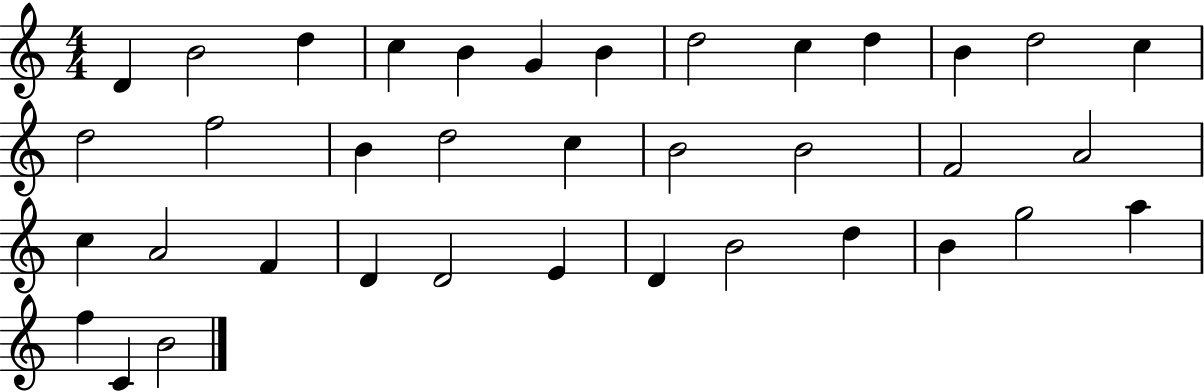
D4/q B4/h D5/q C5/q B4/q G4/q B4/q D5/h C5/q D5/q B4/q D5/h C5/q D5/h F5/h B4/q D5/h C5/q B4/h B4/h F4/h A4/h C5/q A4/h F4/q D4/q D4/h E4/q D4/q B4/h D5/q B4/q G5/h A5/q F5/q C4/q B4/h